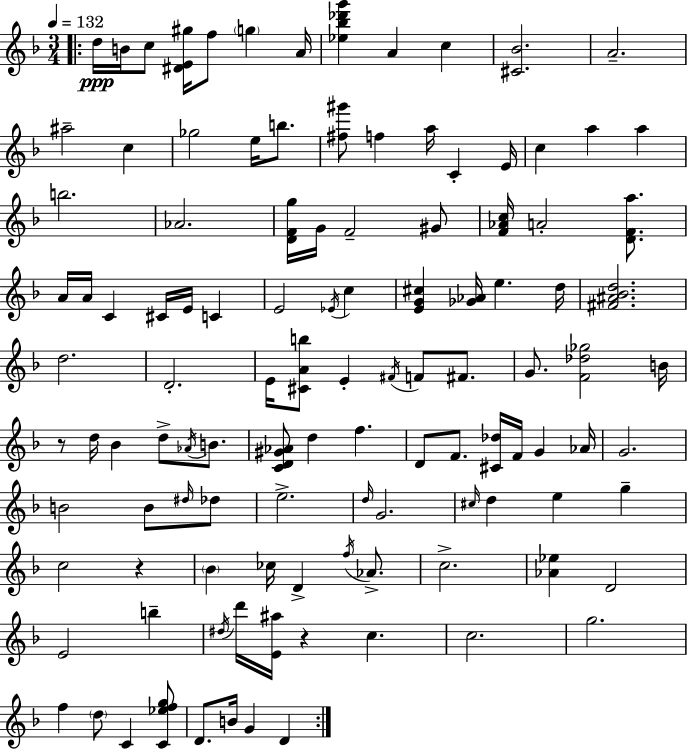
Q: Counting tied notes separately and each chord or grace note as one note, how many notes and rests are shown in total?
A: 113